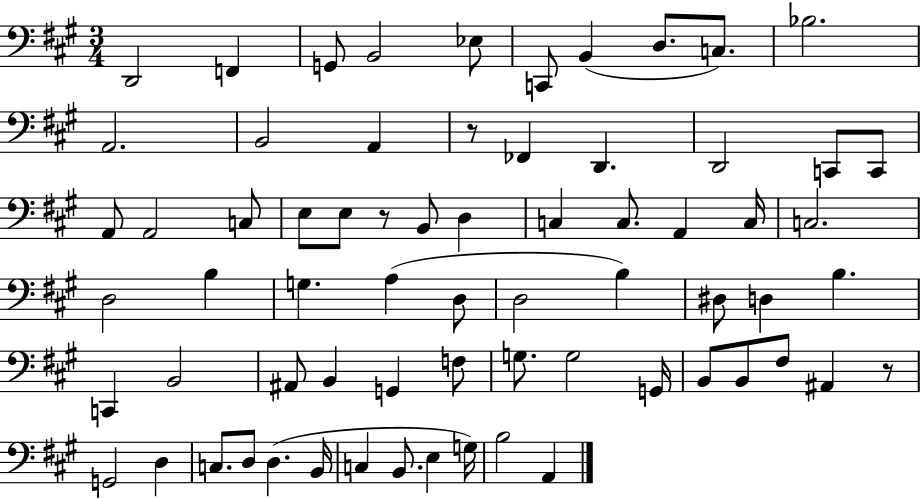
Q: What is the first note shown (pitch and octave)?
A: D2